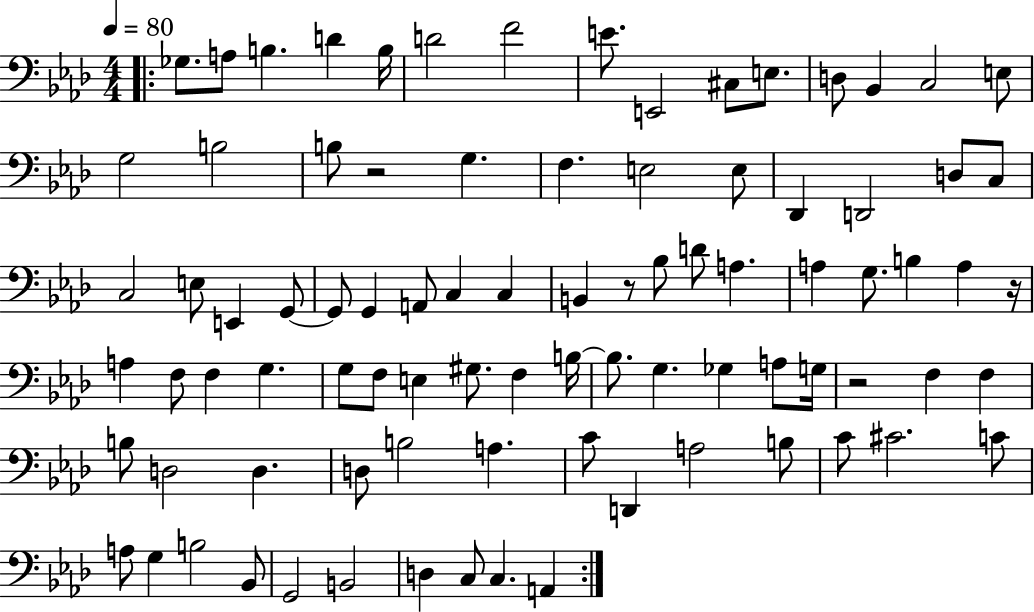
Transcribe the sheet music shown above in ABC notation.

X:1
T:
M:4/4
L:1/8
Q:1/4=80
K:Ab clef=bass
|: _G,3/2 =A, =B,3 =D2 =B,/2 | =D4 F4 | =E3/2 =E,,4 ^C, =E,3/2 | =D, B,,2 C,4 =E, |
G,4 =B,4 | =B, z4 G,3 | F,3 =E,4 =E, | D,,2 =D,,4 =D, C, |
C,4 =E, =E,,2 G,,- | G,, G,,2 =A,, C,2 C,2 | =B,,2 z _B, =D =A,3 | =A,2 G,3/2 =B,2 =A,2 z/2 |
=A,2 F, F,2 G,3 | G, F, =E,2 ^G,3/2 F,2 =B,/2- | =B,3/2 G,3 _G,2 =A, =G,/2 | z4 F,2 F,2 |
=B, =D,4 =D,3 | =D, =B,4 =A,3 | C =D,,2 =A,4 =B, | C ^C6 =C |
=A, G,2 =B,4 _B,, | G,,4 =B,,4 | =D,2 C, C,3 =A,,2 :|